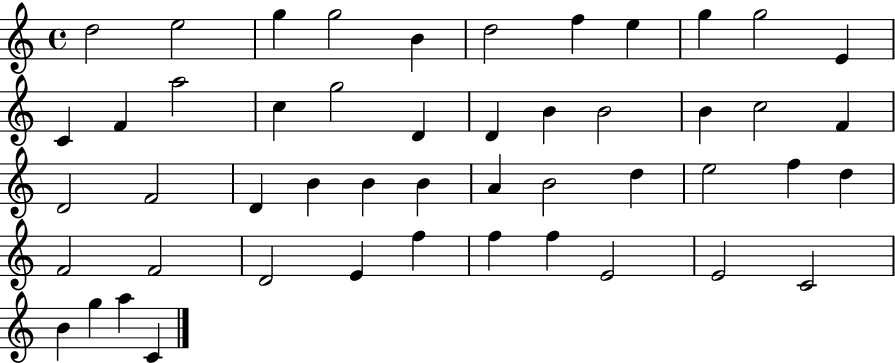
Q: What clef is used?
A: treble